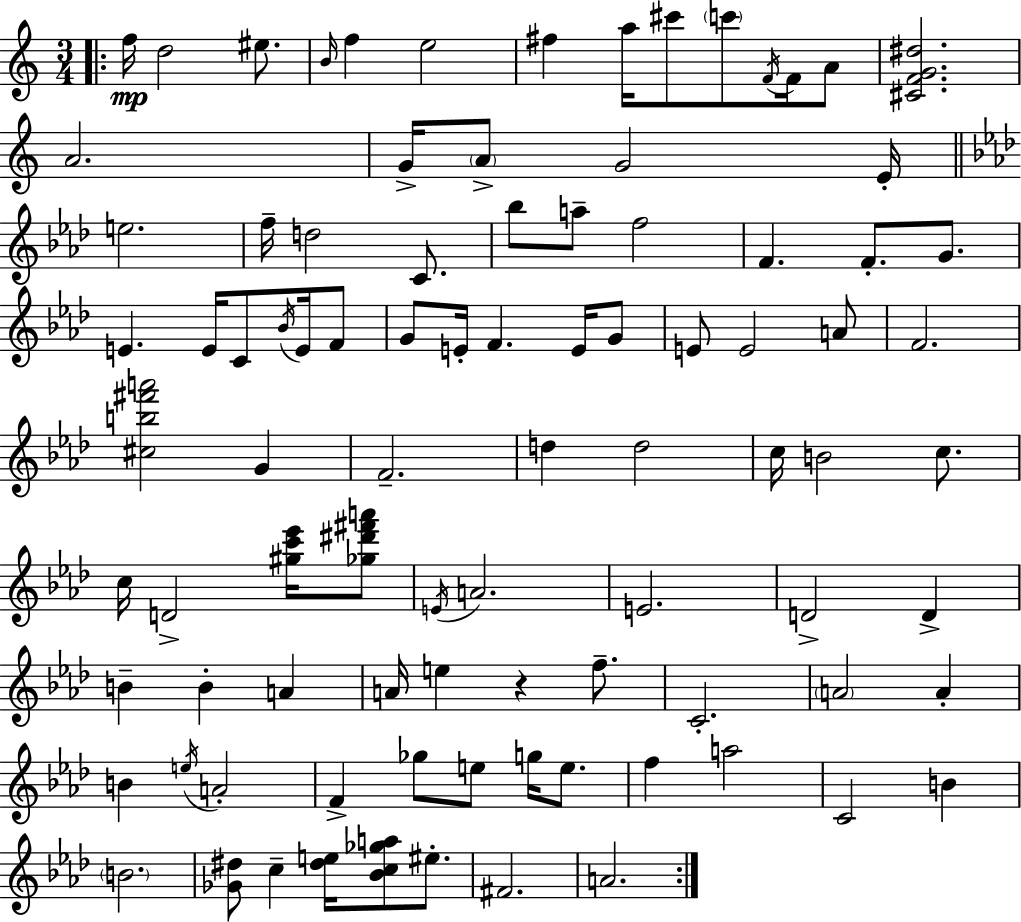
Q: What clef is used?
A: treble